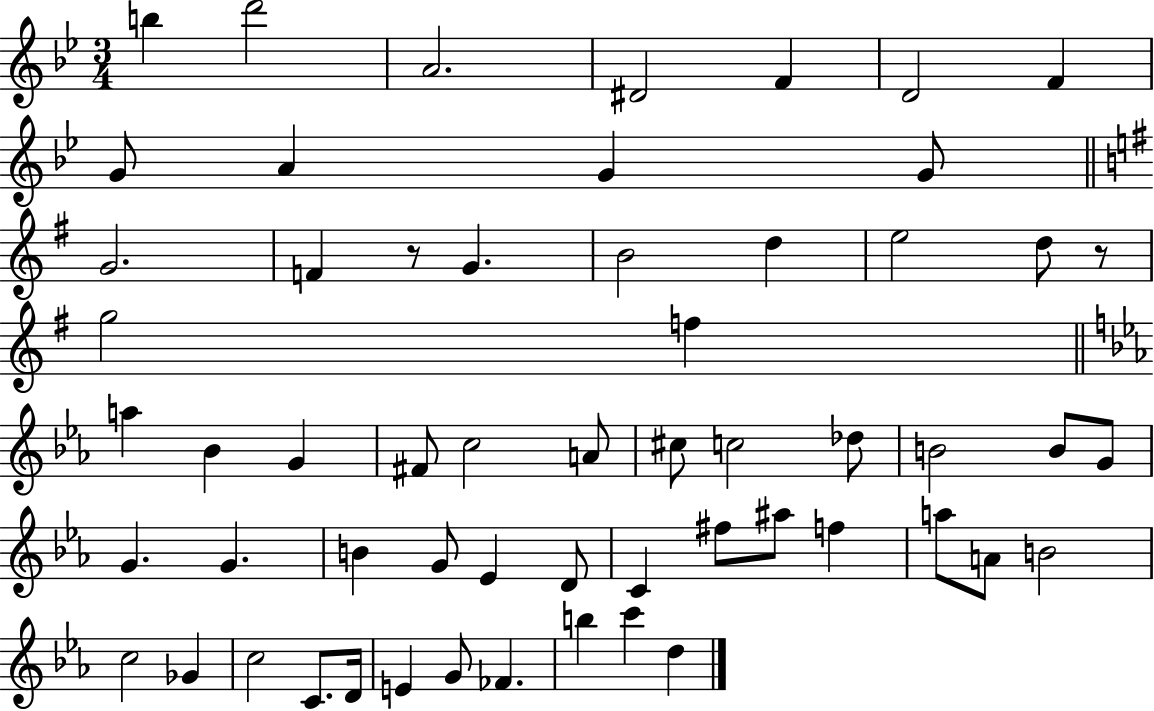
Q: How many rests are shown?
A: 2